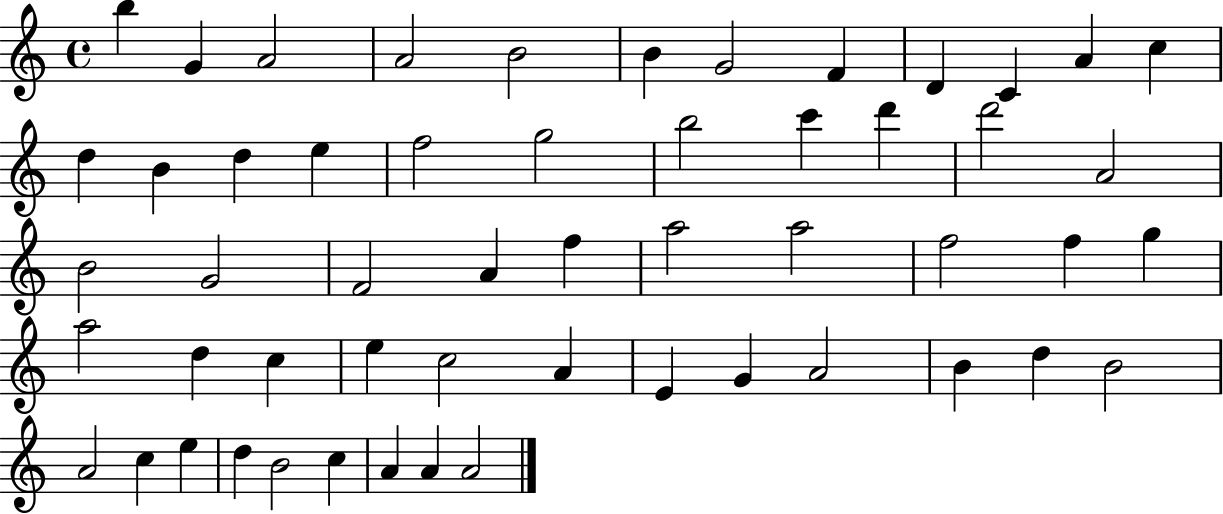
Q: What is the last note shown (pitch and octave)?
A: A4